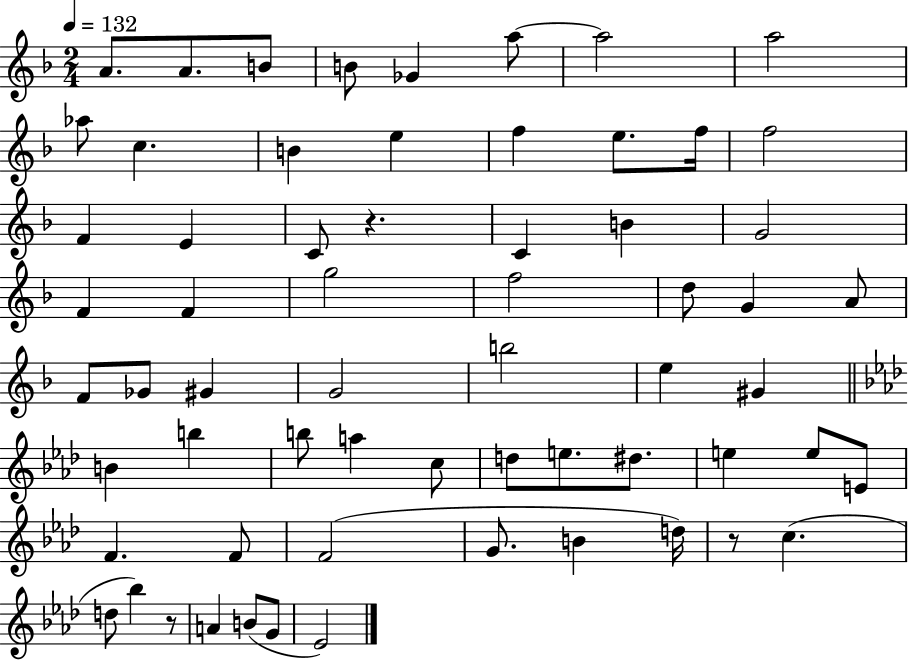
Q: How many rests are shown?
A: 3